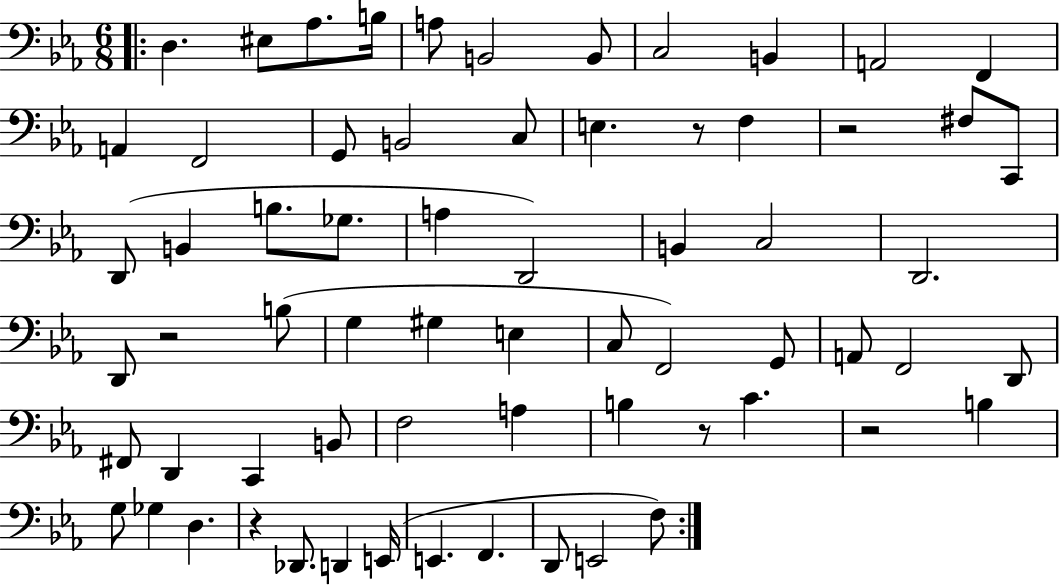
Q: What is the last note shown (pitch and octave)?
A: F3